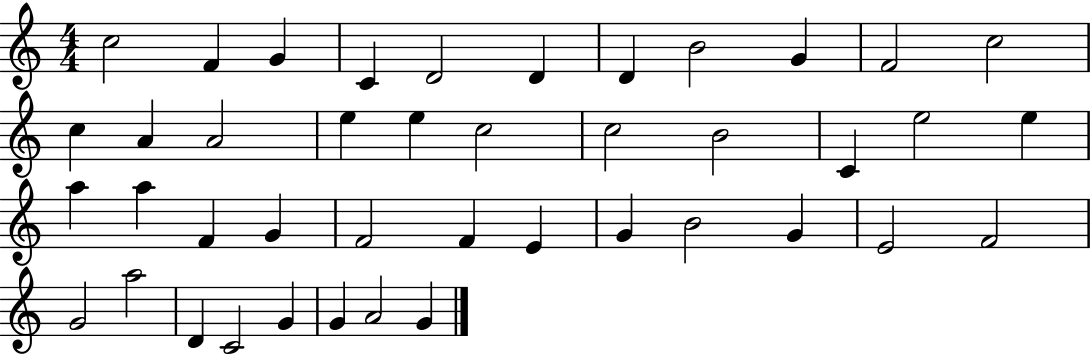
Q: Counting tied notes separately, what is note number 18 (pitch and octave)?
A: C5